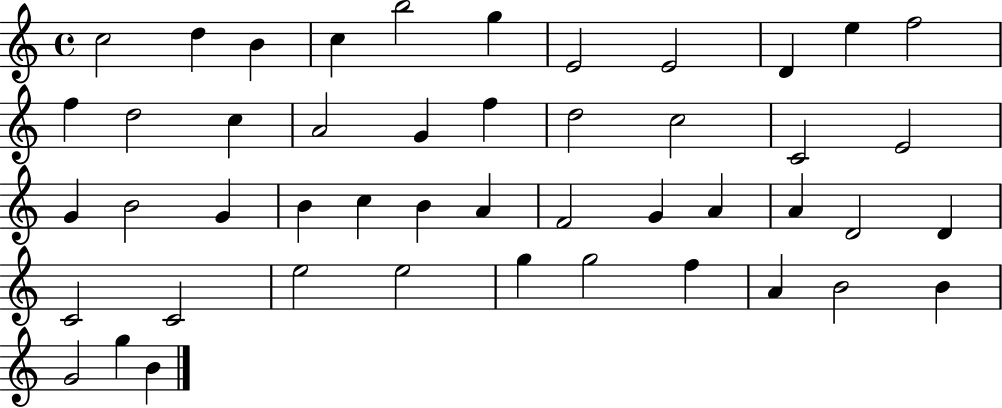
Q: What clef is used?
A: treble